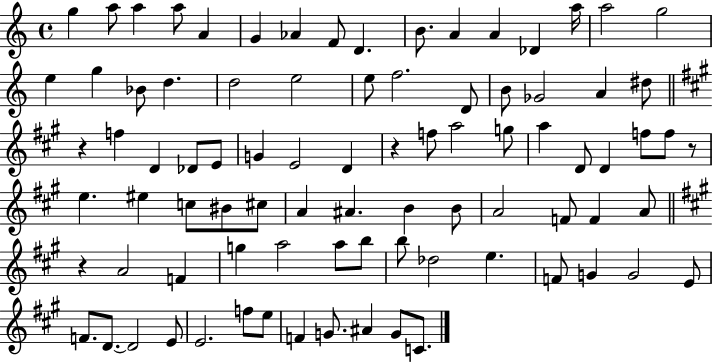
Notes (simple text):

G5/q A5/e A5/q A5/e A4/q G4/q Ab4/q F4/e D4/q. B4/e. A4/q A4/q Db4/q A5/s A5/h G5/h E5/q G5/q Bb4/e D5/q. D5/h E5/h E5/e F5/h. D4/e B4/e Gb4/h A4/q D#5/e R/q F5/q D4/q Db4/e E4/e G4/q E4/h D4/q R/q F5/e A5/h G5/e A5/q D4/e D4/q F5/e F5/e R/e E5/q. E#5/q C5/e B#4/e C#5/e A4/q A#4/q. B4/q B4/e A4/h F4/e F4/q A4/e R/q A4/h F4/q G5/q A5/h A5/e B5/e B5/e Db5/h E5/q. F4/e G4/q G4/h E4/e F4/e. D4/e. D4/h E4/e E4/h. F5/e E5/e F4/q G4/e. A#4/q G4/e C4/e.